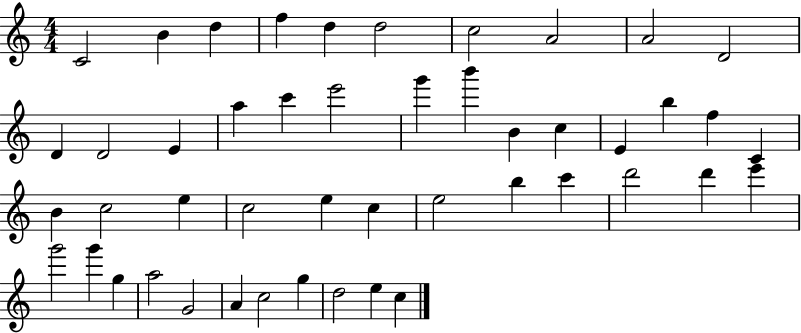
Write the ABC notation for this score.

X:1
T:
M:4/4
L:1/8
K:C
C4 B2 d2 | f2 d2 d4 | c4 A4 | A4 D4 |
D2 D4 E2 | a2 c'2 e'4 | g'2 b'2 B2 c2 | E2 b2 f2 C2 |
B2 c4 e2 | c4 e2 c2 | e4 b2 c'2 | d'4 d'2 e'2 |
g'4 g'2 g2 | a4 G4 | A2 c4 g2 | d4 e2 c2 |]